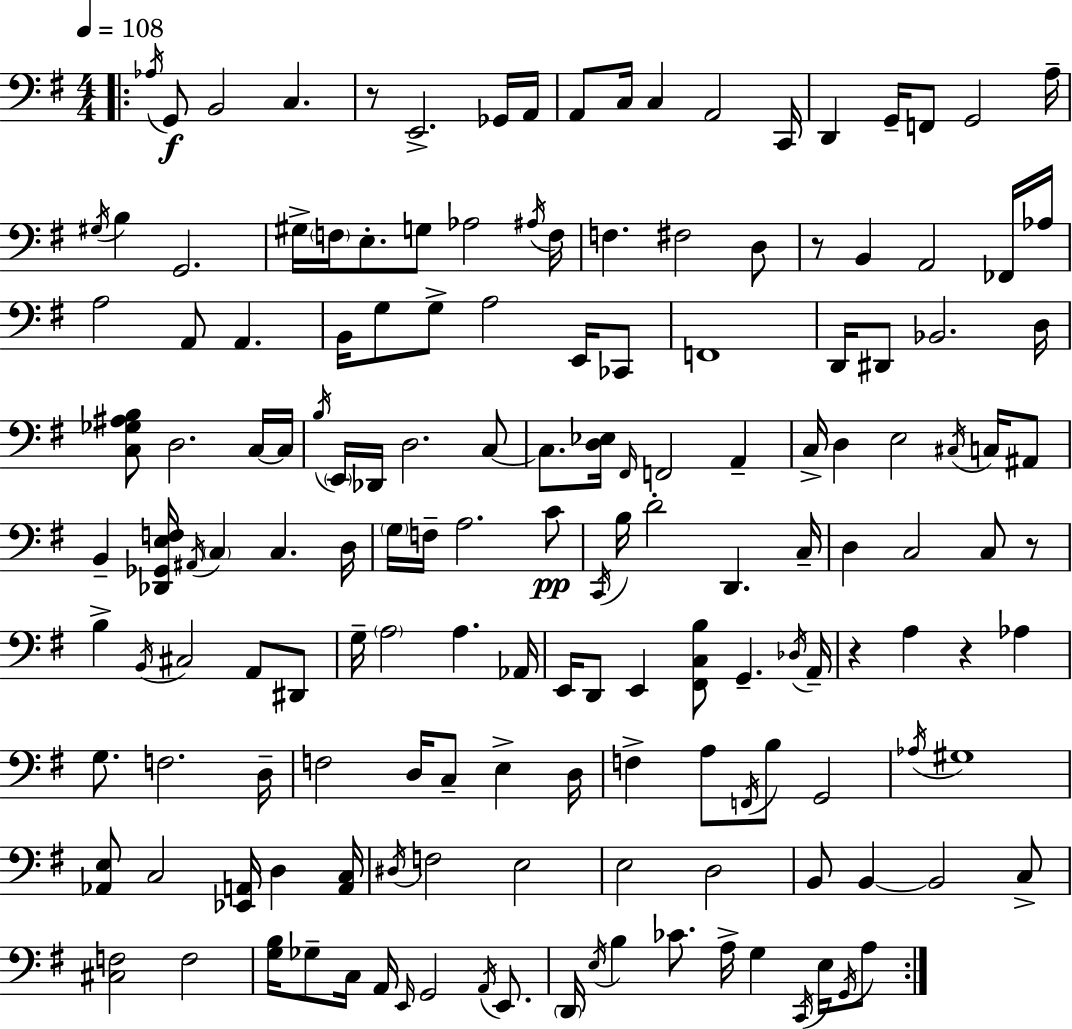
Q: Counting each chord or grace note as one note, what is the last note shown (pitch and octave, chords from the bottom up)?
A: A3